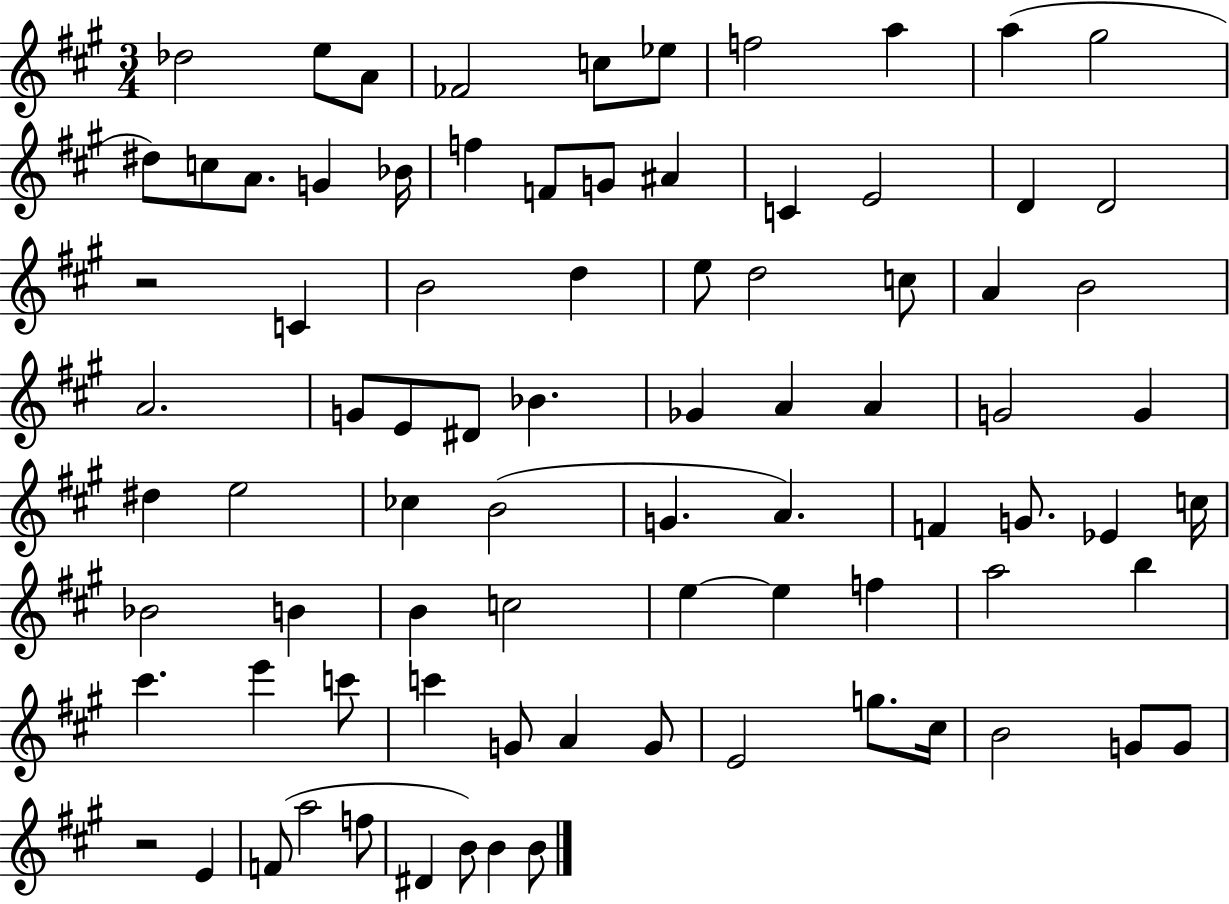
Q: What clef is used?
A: treble